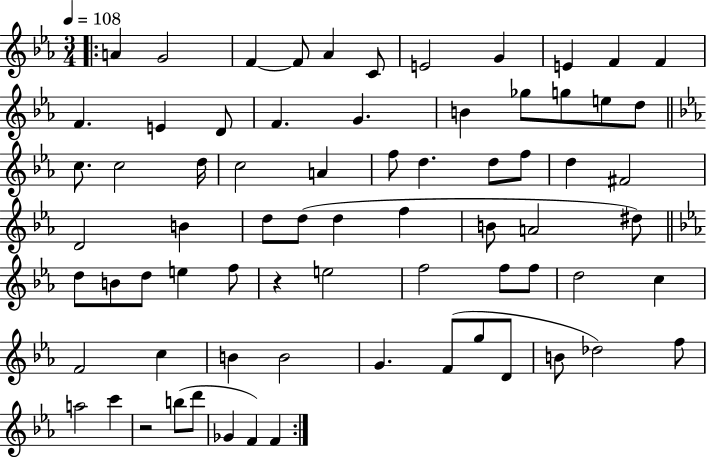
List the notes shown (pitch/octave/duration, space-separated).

A4/q G4/h F4/q F4/e Ab4/q C4/e E4/h G4/q E4/q F4/q F4/q F4/q. E4/q D4/e F4/q. G4/q. B4/q Gb5/e G5/e E5/e D5/e C5/e. C5/h D5/s C5/h A4/q F5/e D5/q. D5/e F5/e D5/q F#4/h D4/h B4/q D5/e D5/e D5/q F5/q B4/e A4/h D#5/e D5/e B4/e D5/e E5/q F5/e R/q E5/h F5/h F5/e F5/e D5/h C5/q F4/h C5/q B4/q B4/h G4/q. F4/e G5/e D4/e B4/e Db5/h F5/e A5/h C6/q R/h B5/e D6/e Gb4/q F4/q F4/q